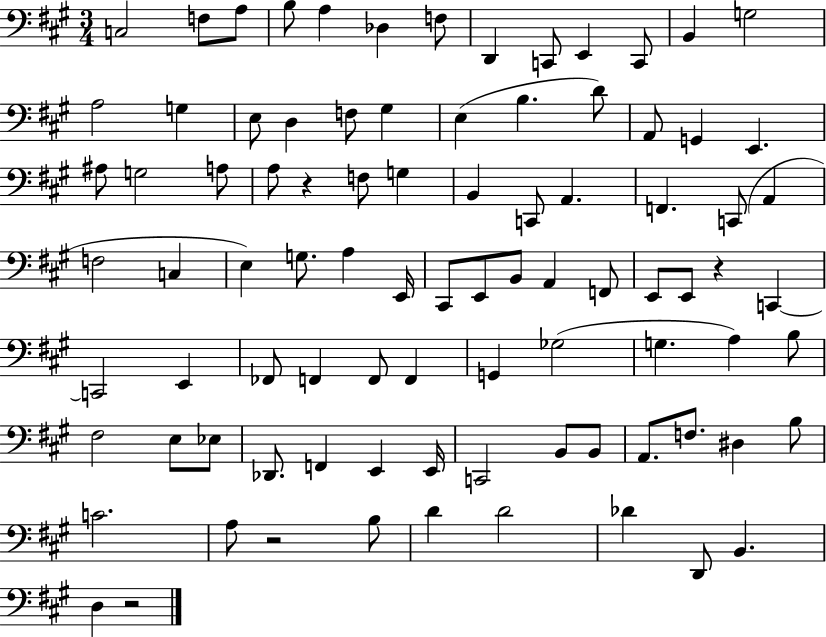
X:1
T:
M:3/4
L:1/8
K:A clef=bass
=C,4 =F, A, | B, A,2 _D,2 =F, | D,,2 =C,, E,,2 =C,, | B,,2 =G,4 |
A,4 =G,2 | E, D,2 =F, G,2 | (E,2 B,3 D) | A,, =G,,2 E,,3 |
^A, =G,4 =A, | A, z2 =F, =G,2 | B,,2 =C,, A,,3 | =F,,3 (=C,, A,,2 |
=F,4 =C,2 | E,2) =G,3/2 A,2 E,,/2 | C,, E,, B,, A,,2 =F,, | E,, E,, z2 =C,,2- |
=C,,4 E,,2 | _F,, =F,,2 =F,, =F,,2 | =G,,2 (_G,4 | =G,3 A,2) B, |
F,4 E, _E, | _D,,3/2 =F,,2 E,,2 E,,/2 | =C,,4 B,, B,, | A,,3/2 =F,3/2 ^D,2 B, |
=C6 | A, z4 B, | D2 D4 | _D2 =D,, B,,3 |
D,2 z4 |]